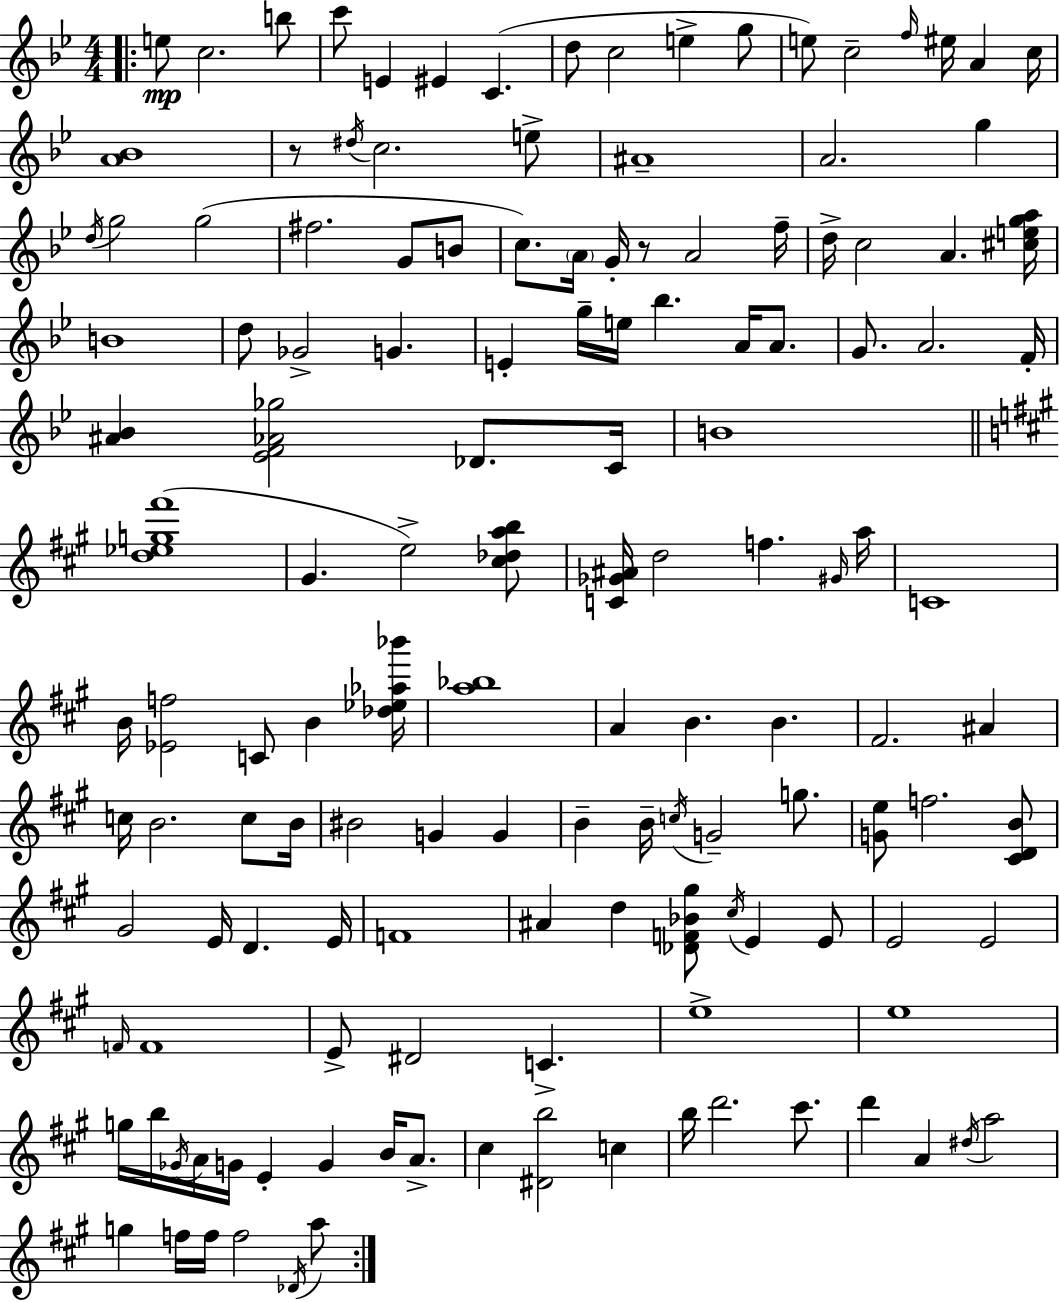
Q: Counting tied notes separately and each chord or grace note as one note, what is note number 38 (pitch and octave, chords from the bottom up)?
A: A4